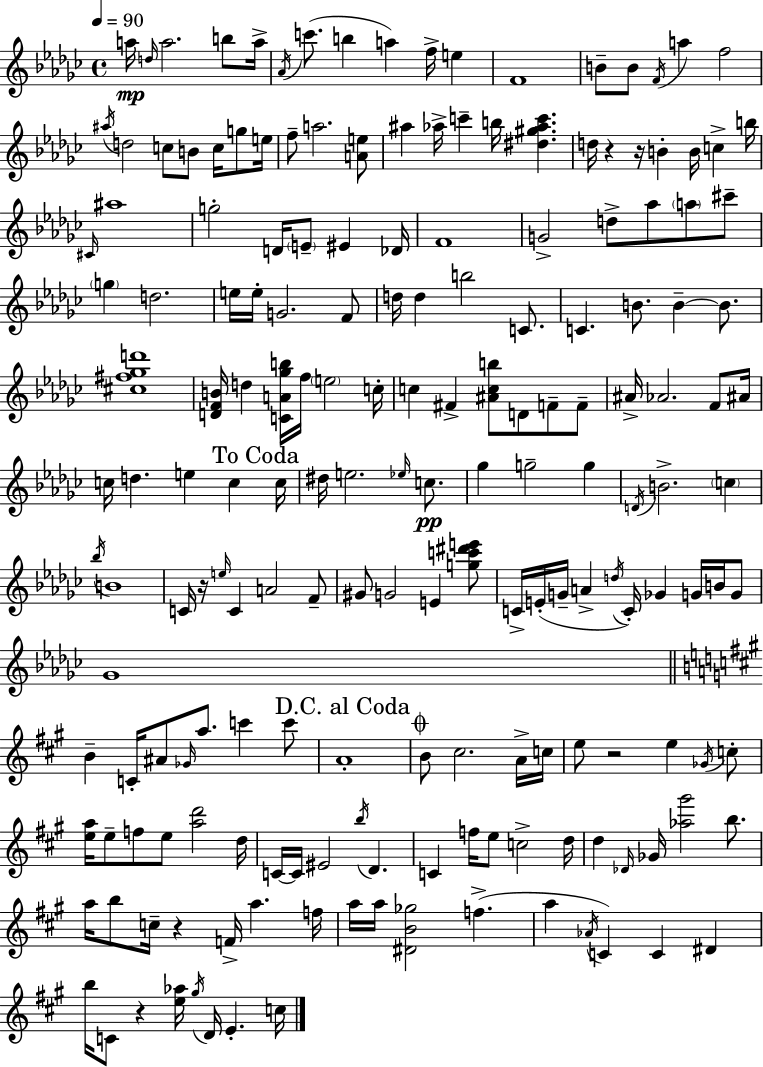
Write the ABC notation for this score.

X:1
T:
M:C
L:1/8
Q:1/4=90
K:Ebm
!mp!=a/2 {=d/2} =a6 =b !accent!=a/2 | {/A/2} (=c'3/2 =b2 =a2) !accent!f/2 =e2 | F8 | !tenuto!=B =B {/F/2} =a2 f4 |
{/^a/2} =d4 =c =B =c/2 =g =e/2 | !tenuto!f =a6 [=A=e] | ^a2 !accent!_a/2 !tenuto!=c'2 =b/2 [^d^g_a=c']3 | =d/2 z2 z/2 .=B2 =B/2 !accent!=c2 =b/2 |
{^C/2} ^a8 | .=g4 =D/2 !tenuto!=E ^E2 _D/2 | F8 | !accent!=G4 !accent!=d a =a !tenuto!^c' |
=g2 =d6 | =e/2 .=e/2 =G6 F | =d/2 =d2 =b4 =C3/2 | =C3 =B3/2 !tenuto!=B2- =B3/2 |
[^c^fg=d']8 | [=DF=B]/2 =d2 [=C=Ag=b]/2 f/2 =e4 .=c/2 | =c2 !accent!^F2 [^A=c=b] =D !tenuto!=F !tenuto!=F | !accent!^A/2 _A6 F ^A/2 |
=c/2 =d3 =e2 =c2 =c/2 "^To Coda"| ^d/2 =e6 {_e/2} !pp!=c3/2 | g2 !tenuto!=g4 =g2 | {/=D/2} !accent!=B6 =c2 |
{/b/2} =B8 | =C/2 z/2 {=e/2} =C2 =A4 !tenuto!F | ^G =G4 =E2 [=g=c'^d'=e'] | !accent!=C/2 (.=E/2 !tenuto!=G/2 !accent!=A2 {/=d/2} .=C/2) _G2 =G/2 =B/2 =G |
G8 ||
K:A
!tenuto!B2 .=C/2 ^A {_G/2} =a3/2 =c'2 =c' | .A8 "^D.C. al Coda"| !coda!B c6 !accent!A/2 =c/2 | e z4 e2 {/_G/2} .=c |
[ea]/2 !tenuto!e =f e [ad']4 d/2 | =C/2- =C/2 ^E4 {/b/2} D3 | =C2 =f/2 e !accent!=c4 d/2 | d2 {_D/2} _G/2 [_a^g']4 b3/2 |
a/2 b !tenuto!=c/2 z2 !accent!=F/2 a3 =f/2 | a/2 a/2 [^DB_g]4 (!accent!=f3 | a2 {/_A/2} =C2) =C2 ^D2 | b/2 =C z2 [e_a]/2 {/g/2} D/2 .E3 =c/2 |]